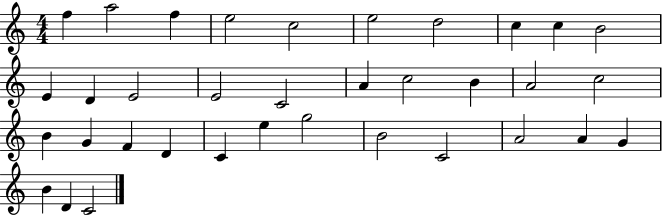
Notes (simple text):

F5/q A5/h F5/q E5/h C5/h E5/h D5/h C5/q C5/q B4/h E4/q D4/q E4/h E4/h C4/h A4/q C5/h B4/q A4/h C5/h B4/q G4/q F4/q D4/q C4/q E5/q G5/h B4/h C4/h A4/h A4/q G4/q B4/q D4/q C4/h